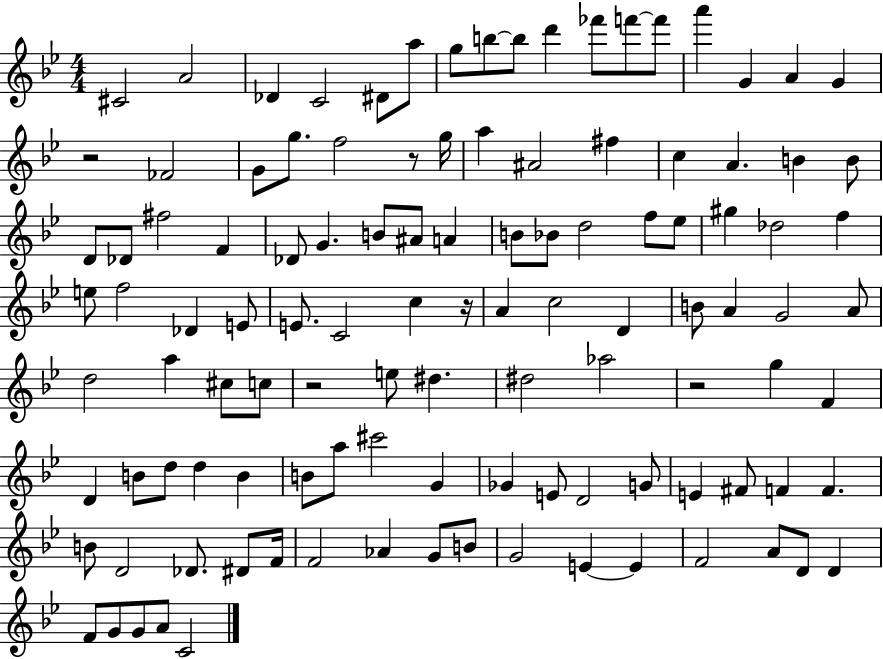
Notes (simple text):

C#4/h A4/h Db4/q C4/h D#4/e A5/e G5/e B5/e B5/e D6/q Fb6/e F6/e F6/e A6/q G4/q A4/q G4/q R/h Fb4/h G4/e G5/e. F5/h R/e G5/s A5/q A#4/h F#5/q C5/q A4/q. B4/q B4/e D4/e Db4/e F#5/h F4/q Db4/e G4/q. B4/e A#4/e A4/q B4/e Bb4/e D5/h F5/e Eb5/e G#5/q Db5/h F5/q E5/e F5/h Db4/q E4/e E4/e. C4/h C5/q R/s A4/q C5/h D4/q B4/e A4/q G4/h A4/e D5/h A5/q C#5/e C5/e R/h E5/e D#5/q. D#5/h Ab5/h R/h G5/q F4/q D4/q B4/e D5/e D5/q B4/q B4/e A5/e C#6/h G4/q Gb4/q E4/e D4/h G4/e E4/q F#4/e F4/q F4/q. B4/e D4/h Db4/e. D#4/e F4/s F4/h Ab4/q G4/e B4/e G4/h E4/q E4/q F4/h A4/e D4/e D4/q F4/e G4/e G4/e A4/e C4/h